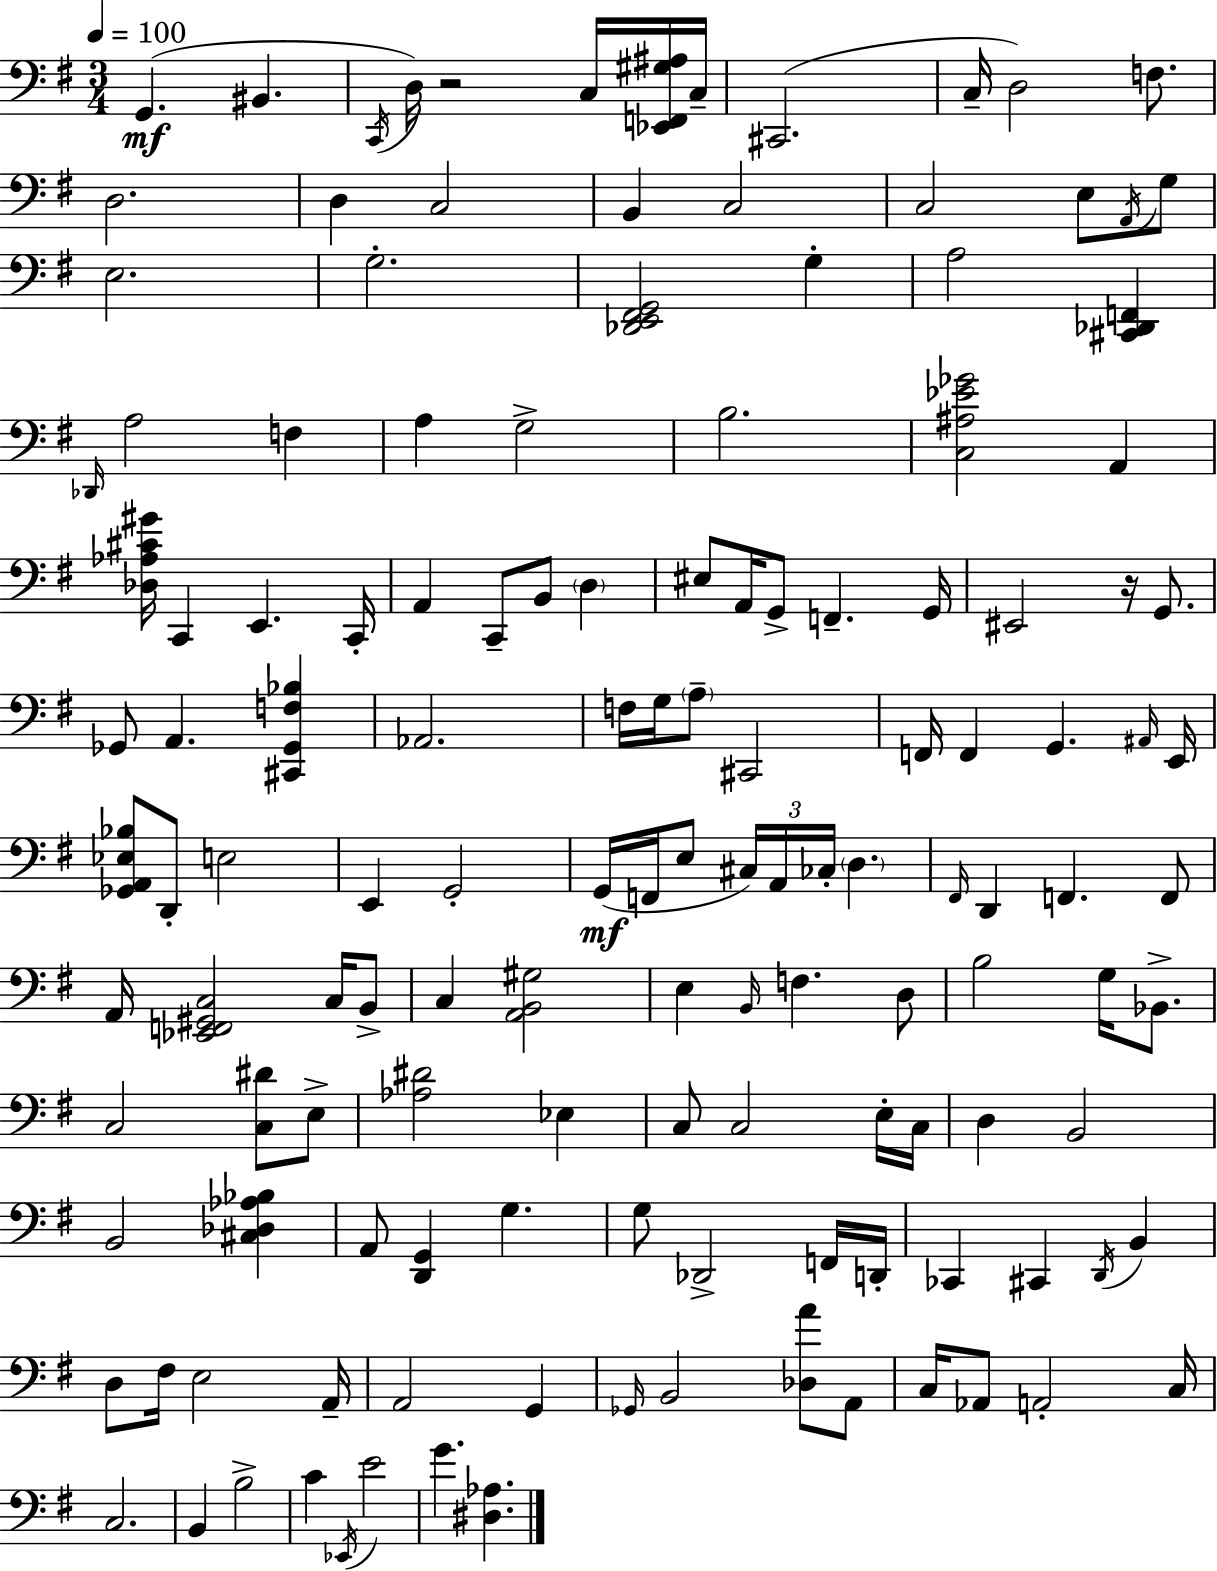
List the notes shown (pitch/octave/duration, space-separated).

G2/q. B#2/q. {C2/s} D3/s R/h C3/s [Eb2,F2,G#3,A#3]/s C3/s C#2/h. C3/s D3/h F3/e. D3/h. D3/q C3/h B2/q C3/h C3/h E3/e {A2/s} G3/e E3/h. G3/h. [Db2,E2,F#2,G2]/h G3/q A3/h [C#2,Db2,F2]/q {Db2/s} A3/h F3/q A3/q G3/h B3/h. [C3,A#3,Eb4,Gb4]/h A2/q [Db3,Ab3,C#4,G#4]/s C2/q E2/q. C2/s A2/q C2/e B2/e D3/q E#3/e A2/s G2/e F2/q. G2/s E#2/h R/s G2/e. Gb2/e A2/q. [C#2,Gb2,F3,Bb3]/q Ab2/h. F3/s G3/s A3/e C#2/h F2/s F2/q G2/q. {A#2/s} E2/s [Gb2,A2,Eb3,Bb3]/e D2/e E3/h E2/q G2/h G2/s F2/s E3/e 3(C#3/s A2/s Cb3/s) D3/q. {F#2/s} D2/q F2/q. F2/e A2/s [Eb2,F2,G#2,C3]/h C3/s B2/e C3/q [A2,B2,G#3]/h E3/q {B2/s} F3/q. D3/e B3/h G3/s Bb2/e. C3/h [C3,D#4]/e E3/e [Ab3,D#4]/h Eb3/q C3/e C3/h E3/s C3/s D3/q B2/h B2/h [C#3,Db3,Ab3,Bb3]/q A2/e [D2,G2]/q G3/q. G3/e Db2/h F2/s D2/s Cb2/q C#2/q {D2/s} B2/q D3/e F#3/s E3/h A2/s A2/h G2/q {Gb2/s} B2/h [Db3,A4]/e A2/e C3/s Ab2/e A2/h C3/s C3/h. B2/q B3/h C4/q {Eb2/s} E4/h G4/q. [D#3,Ab3]/q.